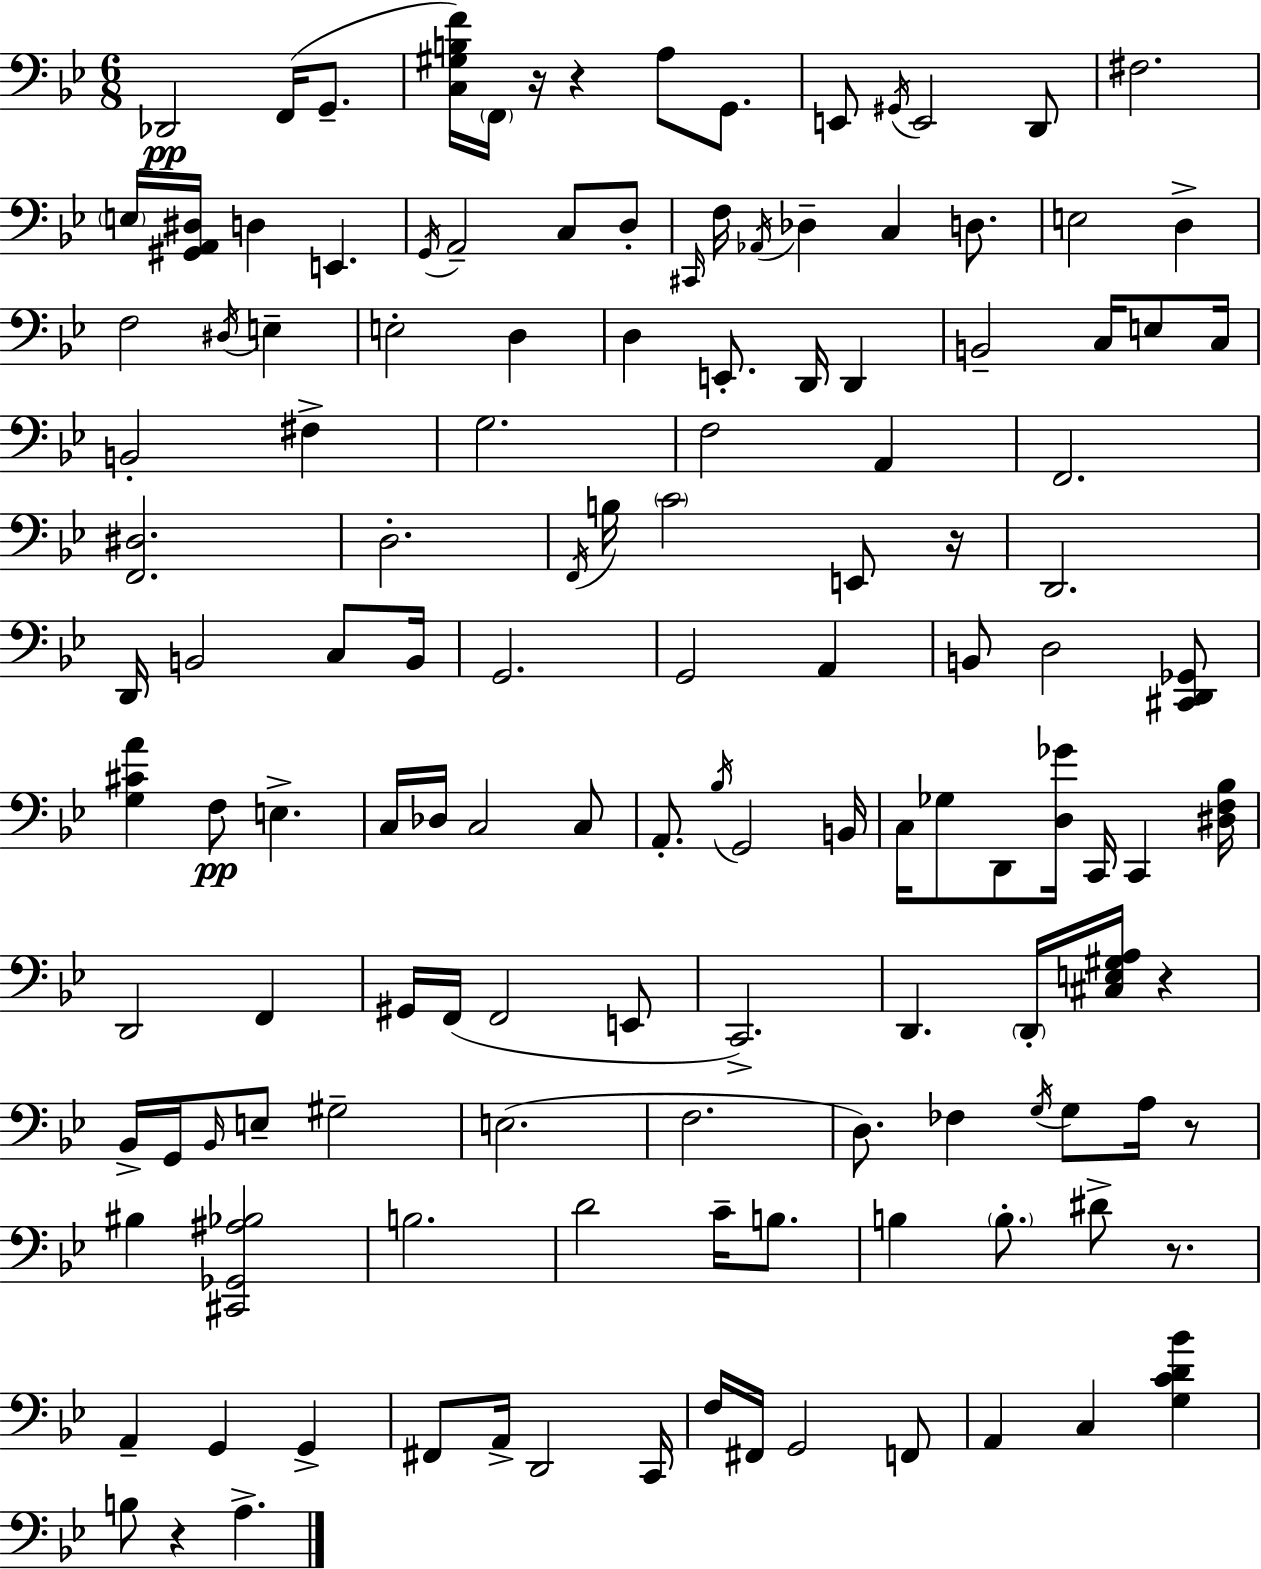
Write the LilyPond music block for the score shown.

{
  \clef bass
  \numericTimeSignature
  \time 6/8
  \key bes \major
  des,2\pp f,16( g,8.-- | <c gis b f'>16) \parenthesize f,16 r16 r4 a8 g,8. | e,8 \acciaccatura { gis,16 } e,2 d,8 | fis2. | \break \parenthesize e16 <gis, a, dis>16 d4 e,4. | \acciaccatura { g,16 } a,2-- c8 d8-. | \grace { cis,16 } f16 \acciaccatura { aes,16 } des4-- c4 d8. | e2 d4-> | \break f2 \acciaccatura { dis16 } e4-- | e2-. d4 | d4 e,8.-. d,16 d,4 | b,2-- c16 e8 c16 | \break b,2-. fis4-> | g2. | f2 a,4 | f,2. | \break <f, dis>2. | d2.-. | \acciaccatura { f,16 } b16 \parenthesize c'2 e,8 r16 | d,2. | \break d,16 b,2 c8 b,16 | g,2. | g,2 a,4 | b,8 d2 <cis, d, ges,>8 | \break <g cis' a'>4 f8\pp e4.-> | c16 des16 c2 c8 | a,8.-. \acciaccatura { bes16 } g,2 b,16 | c16 ges8 d,8 <d ges'>16 c,16 c,4 <dis f bes>16 | \break d,2 f,4 | gis,16 f,16( f,2 e,8 | c,2.->) | d,4. \parenthesize d,16-. <cis e gis a>16 r4 | \break bes,16-> g,16 \grace { bes,16 } e8-- gis2-- | e2.( | f2. | d8.) fes4 \acciaccatura { g16 } g8 a16 r8 | \break bis4 <cis, ges, ais bes>2 | b2. | d'2 c'16-- b8. | b4 \parenthesize b8.-. dis'8-> r8. | \break a,4-- g,4 g,4-> | fis,8 a,16-> d,2 c,16 | f16 fis,16 g,2 f,8 | a,4 c4 <g c' d' bes'>4 | \break b8 r4 a4.-> | \bar "|."
}